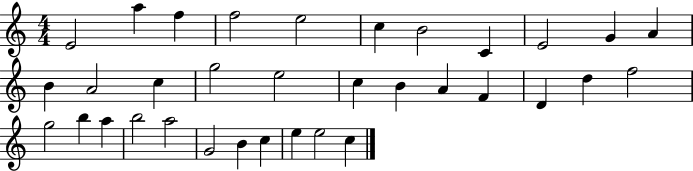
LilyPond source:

{
  \clef treble
  \numericTimeSignature
  \time 4/4
  \key c \major
  e'2 a''4 f''4 | f''2 e''2 | c''4 b'2 c'4 | e'2 g'4 a'4 | \break b'4 a'2 c''4 | g''2 e''2 | c''4 b'4 a'4 f'4 | d'4 d''4 f''2 | \break g''2 b''4 a''4 | b''2 a''2 | g'2 b'4 c''4 | e''4 e''2 c''4 | \break \bar "|."
}